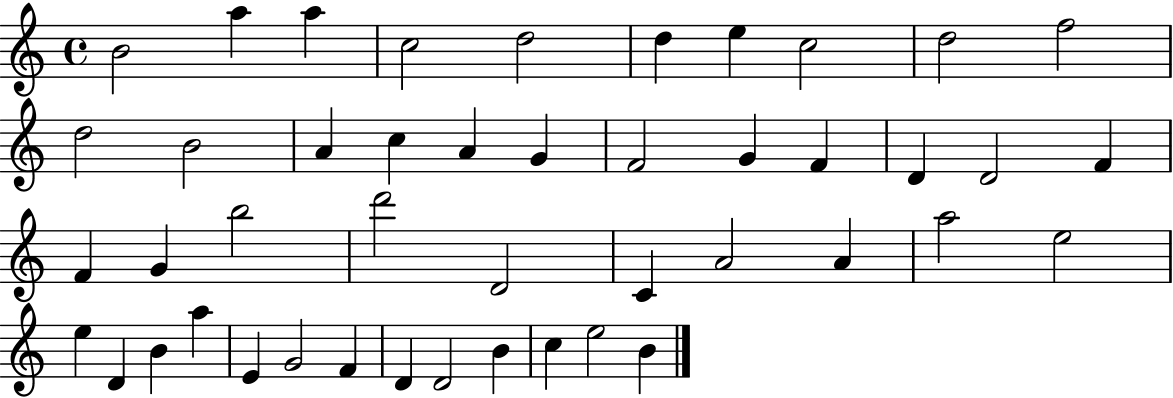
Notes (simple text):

B4/h A5/q A5/q C5/h D5/h D5/q E5/q C5/h D5/h F5/h D5/h B4/h A4/q C5/q A4/q G4/q F4/h G4/q F4/q D4/q D4/h F4/q F4/q G4/q B5/h D6/h D4/h C4/q A4/h A4/q A5/h E5/h E5/q D4/q B4/q A5/q E4/q G4/h F4/q D4/q D4/h B4/q C5/q E5/h B4/q